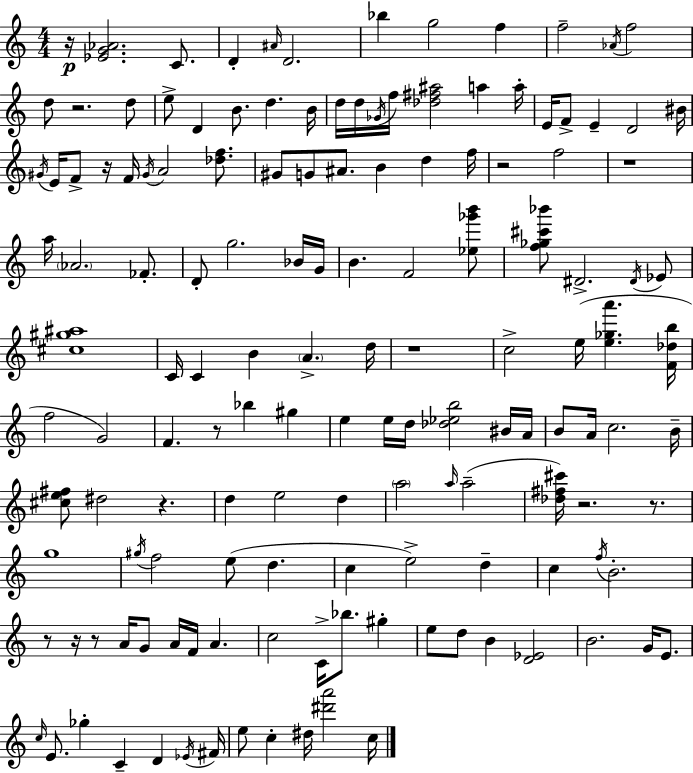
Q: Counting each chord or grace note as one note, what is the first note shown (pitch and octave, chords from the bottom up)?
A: [Eb4,G4,Ab4]